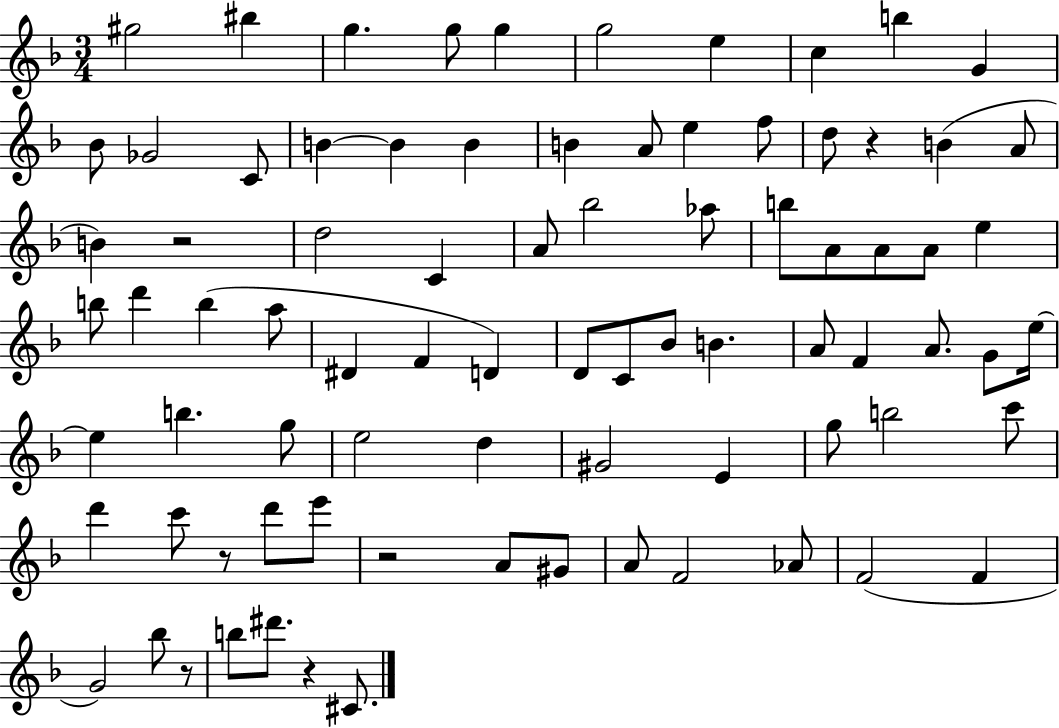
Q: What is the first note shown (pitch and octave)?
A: G#5